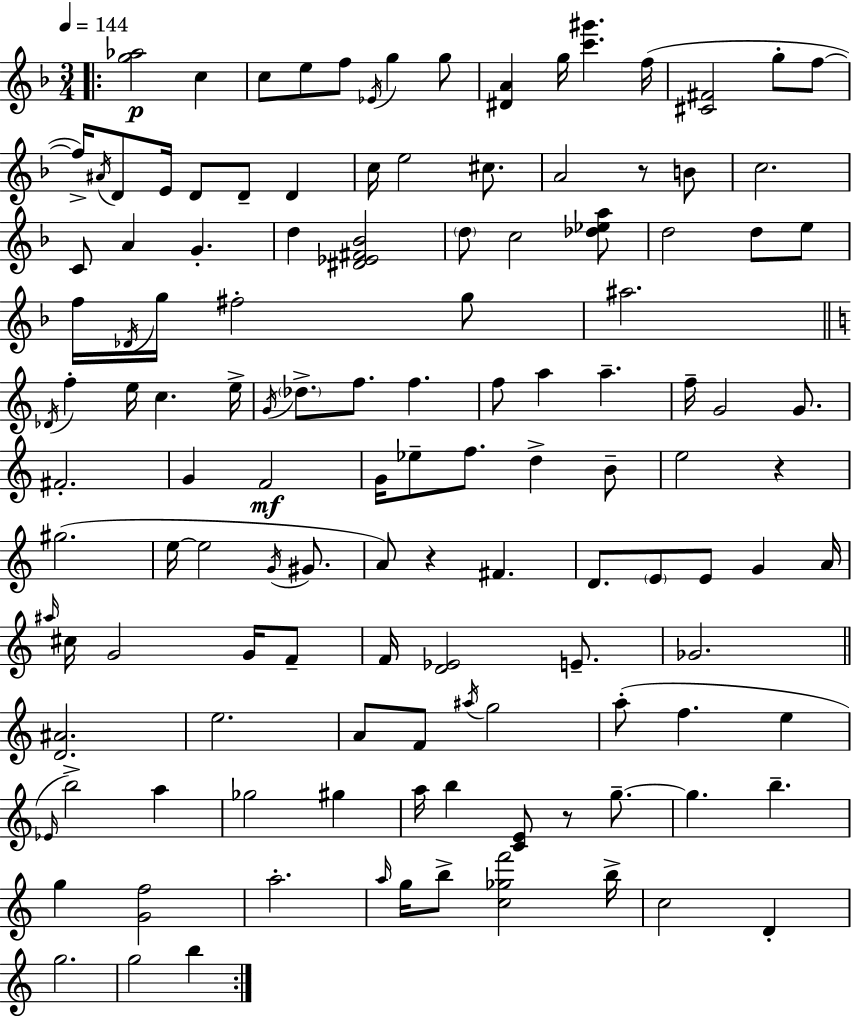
{
  \clef treble
  \numericTimeSignature
  \time 3/4
  \key f \major
  \tempo 4 = 144
  \repeat volta 2 { \bar ".|:" <g'' aes''>2\p c''4 | c''8 e''8 f''8 \acciaccatura { ees'16 } g''4 g''8 | <dis' a'>4 g''16 <c''' gis'''>4. f''16( | <cis' fis'>2 g''8-. f''8~ | \break f''16->) \acciaccatura { ais'16 } d'8 e'16 d'8 d'8-- d'4 | c''16 e''2 cis''8. | a'2 r8 b'8 | c''2. | \break c'8 a'4 g'4.-. | d''4 <dis' ees' fis' bes'>2 | \parenthesize d''8 c''2 <des'' ees'' a''>8 | d''2 d''8 e''8 | \break f''16 \acciaccatura { des'16 } g''16 fis''2-. g''8 | ais''2. | \bar "||" \break \key c \major \acciaccatura { des'16 } f''4-. e''16 c''4. e''16-> | \acciaccatura { g'16 } \parenthesize des''8.-> f''8. f''4. | f''8 a''4 a''4.-- | f''16-- g'2 g'8. | \break fis'2.-. | g'4 f'2\mf | g'16 ees''8-- f''8. d''4-> b'8-- | e''2 r4 | \break gis''2.( | e''16~ e''2 \acciaccatura { g'16 } gis'8. | a'8) r4 fis'4. | d'8. \parenthesize e'8 e'8 g'4 a'16 | \break \grace { ais''16 } cis''16 g'2 g'16 f'8-- | f'16 <d' ees'>2 e'8.-- | ges'2. | \bar "||" \break \key c \major <d' ais'>2. | e''2. | a'8 f'8 \acciaccatura { ais''16 } g''2 | a''8-.( f''4. e''4 | \break \grace { ees'16 }) b''2-> a''4 | ges''2 gis''4 | a''16 b''4 <c' e'>8 r8 g''8.--~ | g''4. b''4.-- | \break g''4 <g' f''>2 | a''2.-. | \grace { a''16 } g''16 b''8-> <c'' ges'' f'''>2 b''16-> | c''2 d'4-. | \break g''2. | g''2 b''4 | }
}